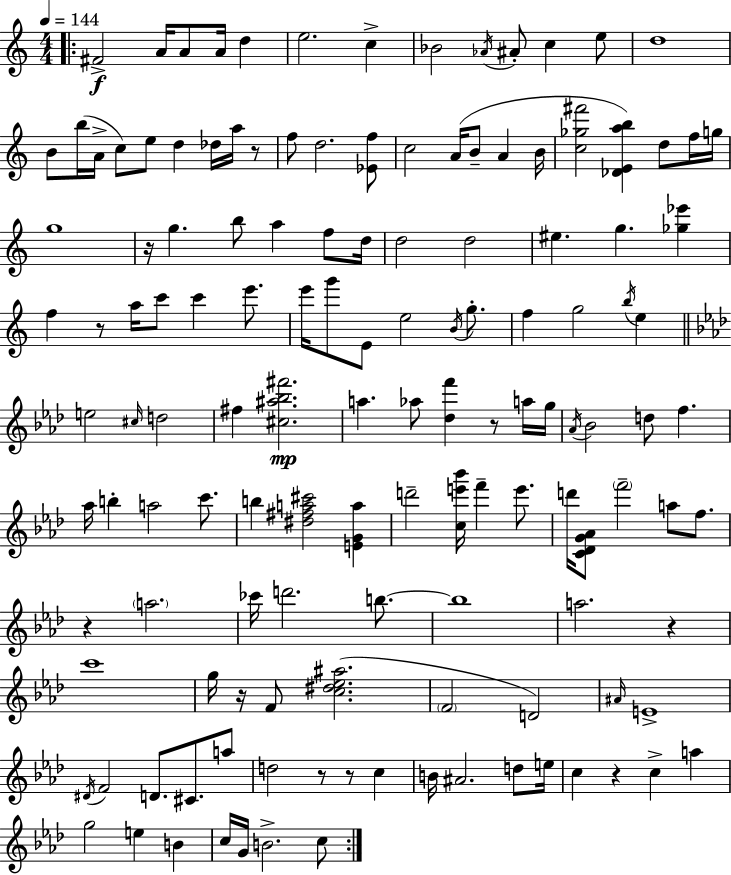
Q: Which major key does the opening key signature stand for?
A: C major